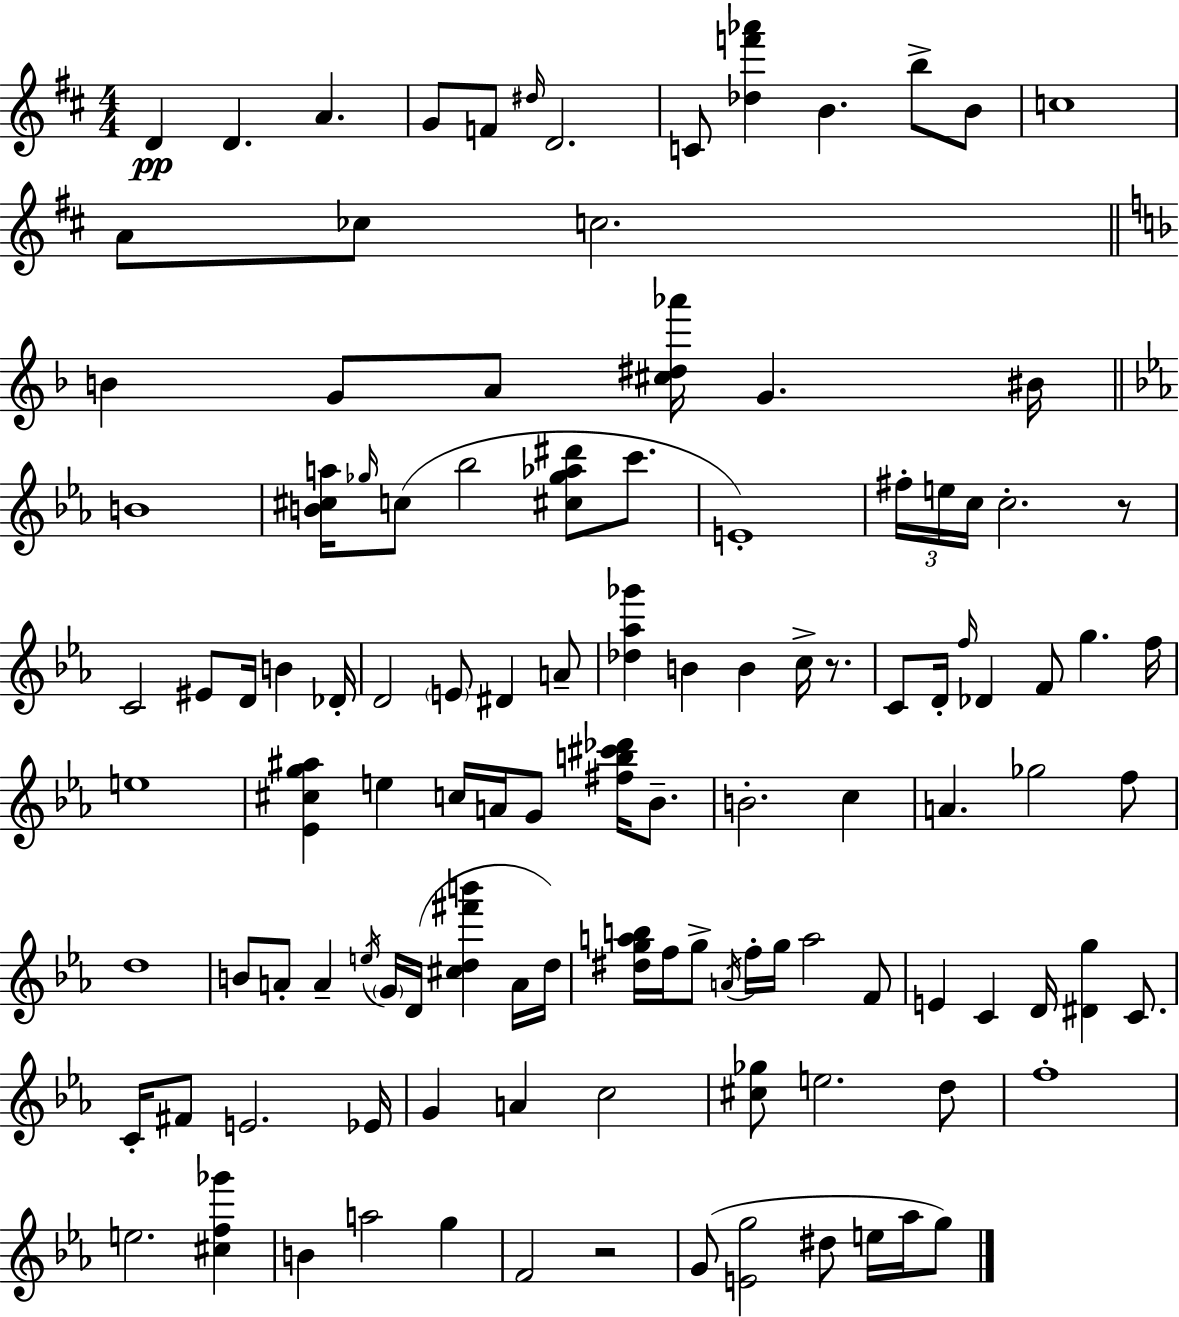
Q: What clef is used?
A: treble